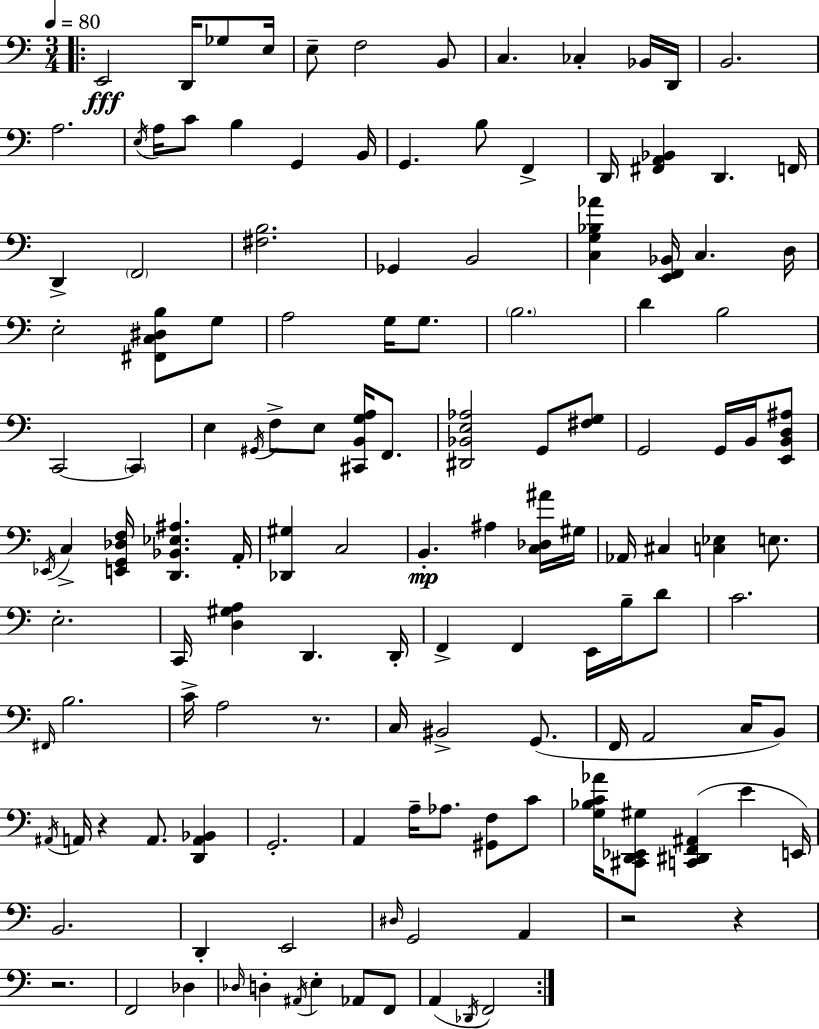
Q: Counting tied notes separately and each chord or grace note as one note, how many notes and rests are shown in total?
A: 133